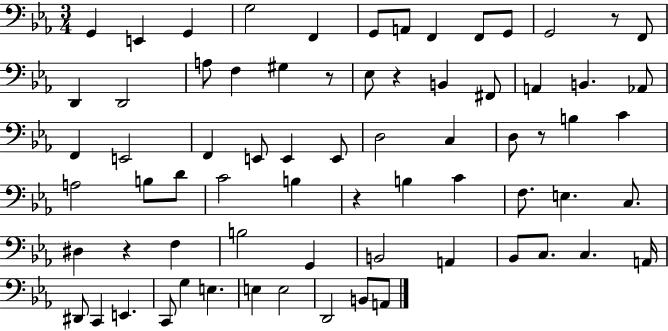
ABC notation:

X:1
T:
M:3/4
L:1/8
K:Eb clef=bass
G,,2 =E,,2 G,,2 | G,4 F,,2 | G,, =A,, F,,2 F,, G,, | G,,4 z F,, |
D,,2 D,,4 | =A, F,2 ^G,2 z | E, z2 =B,,2 ^F,, | =A,,2 =B,,3 _A,, |
F,,2 =E,,4 | F,,2 =E,, =E,,2 =E,, | D,4 C,2 | D, z =B,2 C2 |
=A,4 =B, D | C4 =B,2 | z2 =B,2 C2 | F,3/2 =E,3 C,3/2 |
^D,2 z2 F,2 | =B,4 G,,2 | =B,,4 =A,,2 | B,, C,3/2 C,3 =A,,/2 |
^D,, C,,2 =E,,3 | C,, G,2 =E,3 | =E,2 =E,4 | D,,4 =B,, =A,, |]